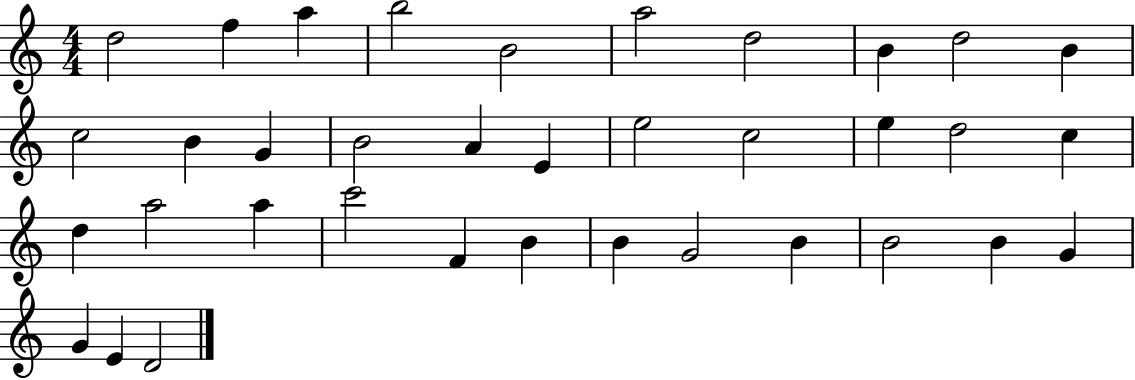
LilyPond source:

{
  \clef treble
  \numericTimeSignature
  \time 4/4
  \key c \major
  d''2 f''4 a''4 | b''2 b'2 | a''2 d''2 | b'4 d''2 b'4 | \break c''2 b'4 g'4 | b'2 a'4 e'4 | e''2 c''2 | e''4 d''2 c''4 | \break d''4 a''2 a''4 | c'''2 f'4 b'4 | b'4 g'2 b'4 | b'2 b'4 g'4 | \break g'4 e'4 d'2 | \bar "|."
}